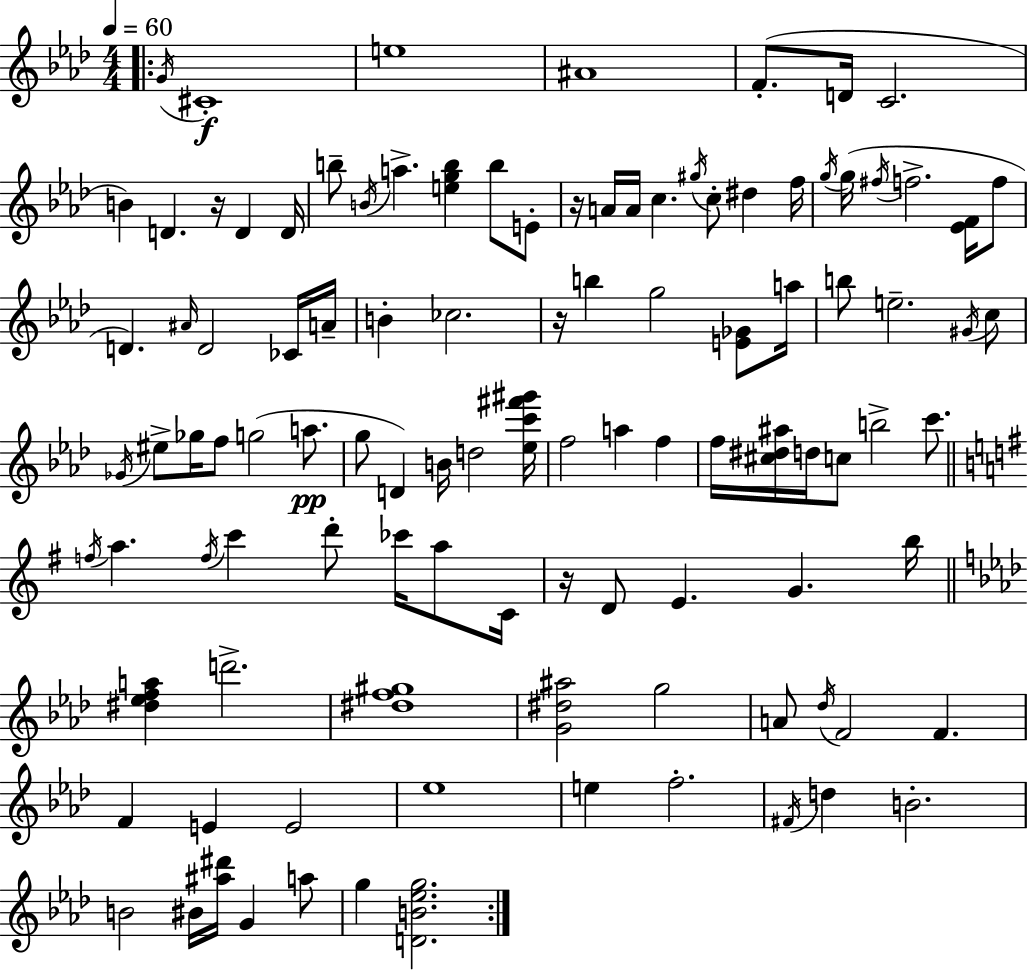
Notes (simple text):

{G4/s} C#4/w E5/w A#4/w F4/e. D4/s C4/h. B4/q D4/q. R/s D4/q D4/s B5/e {B4/s} A5/q. [E5,G5,B5]/q B5/e E4/e R/s A4/s A4/s C5/q. {G#5/s} C5/e D#5/q F5/s {G5/s} G5/s {F#5/s} F5/h. [Eb4,F4]/s F5/e D4/q. {A#4/s} D4/h Cb4/s A4/s B4/q Cb5/h. R/s B5/q G5/h [E4,Gb4]/e A5/s B5/e E5/h. {G#4/s} C5/e {Gb4/s} E#5/e Gb5/s F5/e G5/h A5/e. G5/e D4/q B4/s D5/h [Eb5,C6,F#6,G#6]/s F5/h A5/q F5/q F5/s [C#5,D#5,A#5]/s D5/s C5/e B5/h C6/e. {F5/s} A5/q. {F5/s} C6/q D6/e Cb6/s A5/e C4/s R/s D4/e E4/q. G4/q. B5/s [D#5,Eb5,F5,A5]/q D6/h. [D#5,F5,G#5]/w [G4,D#5,A#5]/h G5/h A4/e {Db5/s} F4/h F4/q. F4/q E4/q E4/h Eb5/w E5/q F5/h. {F#4/s} D5/q B4/h. B4/h B#4/s [A#5,D#6]/s G4/q A5/e G5/q [D4,B4,Eb5,G5]/h.